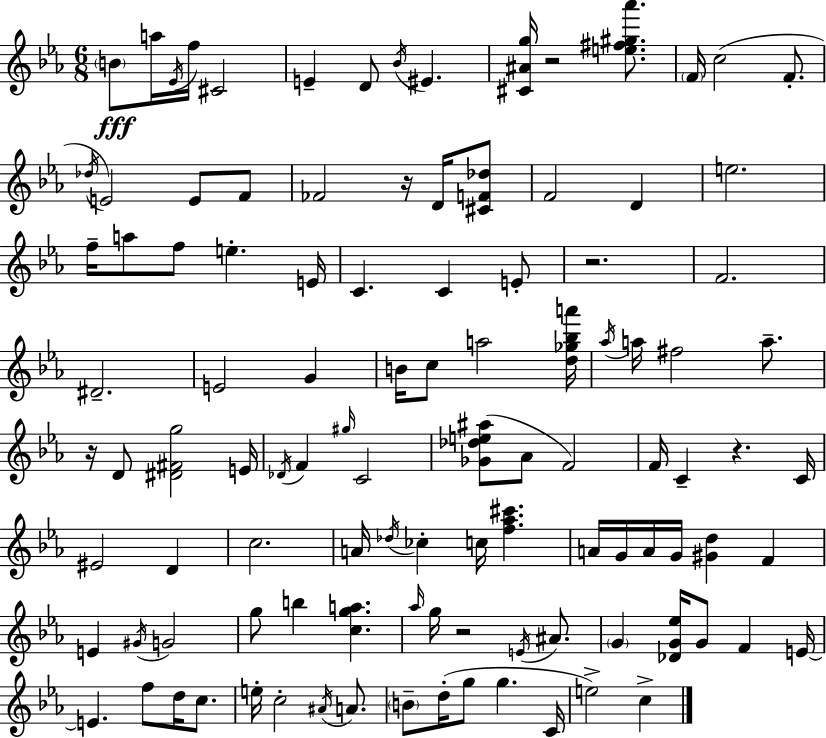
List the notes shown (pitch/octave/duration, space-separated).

B4/e A5/s {Eb4/s} F5/s C#4/h E4/q D4/e {Bb4/s} E#4/q. [C#4,A#4,G5]/s R/h [E5,F#5,G#5,Ab6]/e. F4/s C5/h F4/e. {Db5/s} E4/h E4/e F4/e Fb4/h R/s D4/s [C#4,F4,Db5]/e F4/h D4/q E5/h. F5/s A5/e F5/e E5/q. E4/s C4/q. C4/q E4/e R/h. F4/h. D#4/h. E4/h G4/q B4/s C5/e A5/h [D5,Gb5,Bb5,A6]/s {Ab5/s} A5/s F#5/h A5/e. R/s D4/e [D#4,F#4,G5]/h E4/s {Db4/s} F4/q {G#5/s} C4/h [Gb4,Db5,E5,A#5]/e Ab4/e F4/h F4/s C4/q R/q. C4/s E#4/h D4/q C5/h. A4/s {Db5/s} Cb5/q C5/s [F5,Ab5,C#6]/q. A4/s G4/s A4/s G4/s [G#4,D5]/q F4/q E4/q {G#4/s} G4/h G5/e B5/q [C5,G5,A5]/q. {Ab5/s} G5/s R/h {E4/s} A#4/e. G4/q [Db4,G4,Eb5]/s G4/e F4/q E4/s E4/q. F5/e D5/s C5/e. E5/s C5/h {A#4/s} A4/e. B4/e D5/s G5/e G5/q. C4/s E5/h C5/q